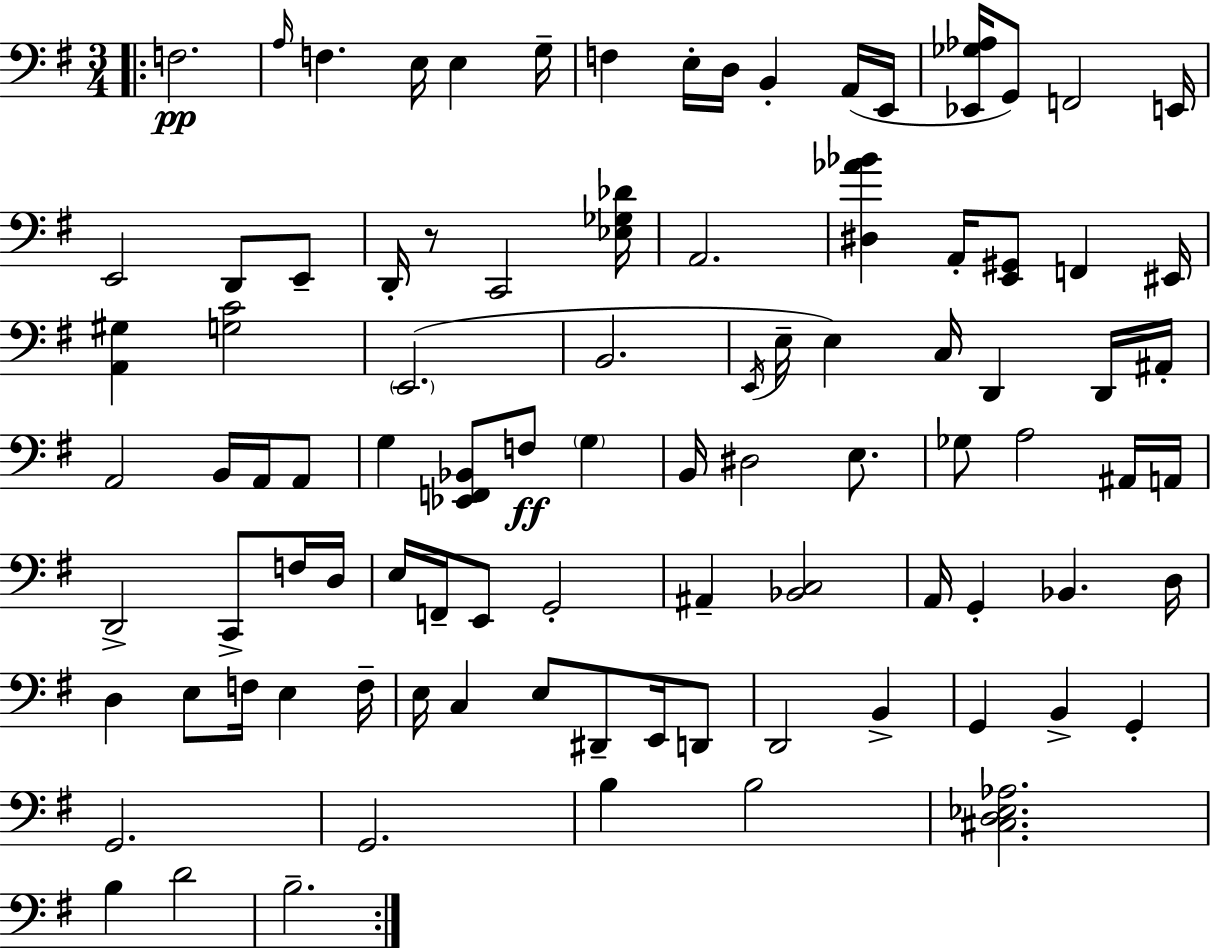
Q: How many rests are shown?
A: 1